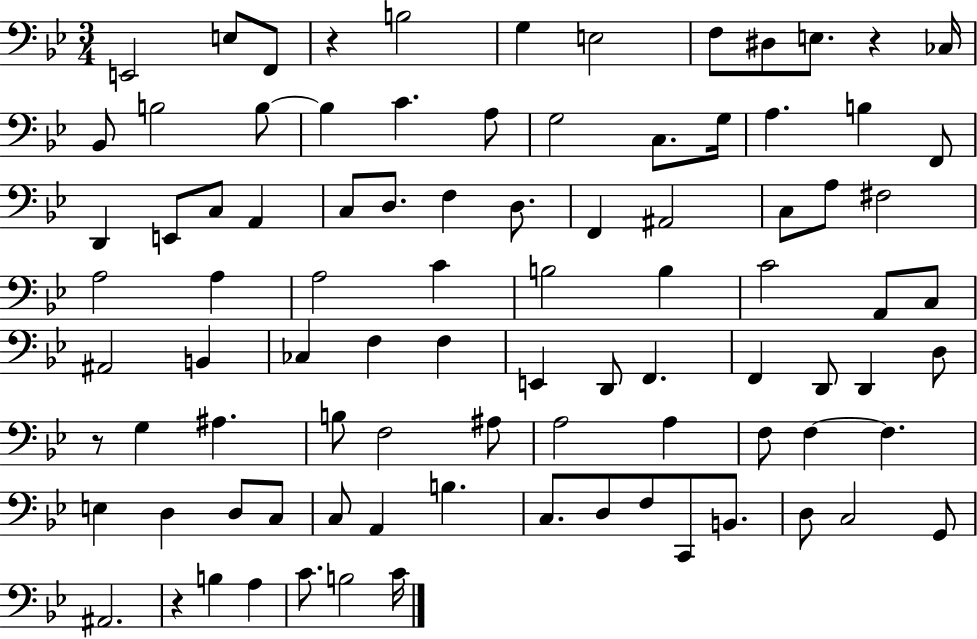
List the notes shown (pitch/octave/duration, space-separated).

E2/h E3/e F2/e R/q B3/h G3/q E3/h F3/e D#3/e E3/e. R/q Cb3/s Bb2/e B3/h B3/e B3/q C4/q. A3/e G3/h C3/e. G3/s A3/q. B3/q F2/e D2/q E2/e C3/e A2/q C3/e D3/e. F3/q D3/e. F2/q A#2/h C3/e A3/e F#3/h A3/h A3/q A3/h C4/q B3/h B3/q C4/h A2/e C3/e A#2/h B2/q Cb3/q F3/q F3/q E2/q D2/e F2/q. F2/q D2/e D2/q D3/e R/e G3/q A#3/q. B3/e F3/h A#3/e A3/h A3/q F3/e F3/q F3/q. E3/q D3/q D3/e C3/e C3/e A2/q B3/q. C3/e. D3/e F3/e C2/e B2/e. D3/e C3/h G2/e A#2/h. R/q B3/q A3/q C4/e. B3/h C4/s